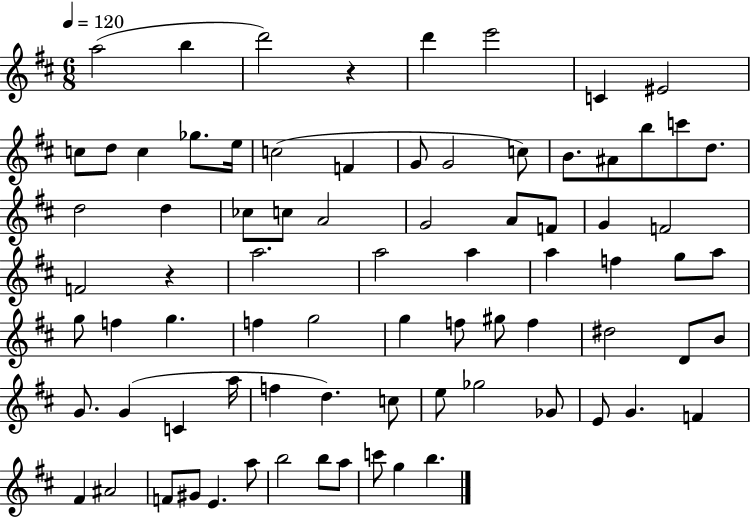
A5/h B5/q D6/h R/q D6/q E6/h C4/q E#4/h C5/e D5/e C5/q Gb5/e. E5/s C5/h F4/q G4/e G4/h C5/e B4/e. A#4/e B5/e C6/e D5/e. D5/h D5/q Cb5/e C5/e A4/h G4/h A4/e F4/e G4/q F4/h F4/h R/q A5/h. A5/h A5/q A5/q F5/q G5/e A5/e G5/e F5/q G5/q. F5/q G5/h G5/q F5/e G#5/e F5/q D#5/h D4/e B4/e G4/e. G4/q C4/q A5/s F5/q D5/q. C5/e E5/e Gb5/h Gb4/e E4/e G4/q. F4/q F#4/q A#4/h F4/e G#4/e E4/q. A5/e B5/h B5/e A5/e C6/e G5/q B5/q.